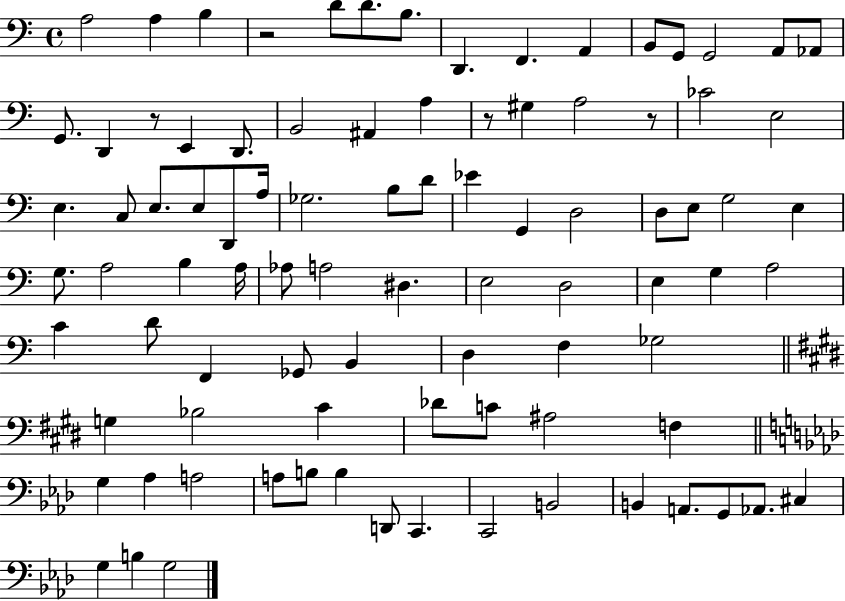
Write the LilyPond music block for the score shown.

{
  \clef bass
  \time 4/4
  \defaultTimeSignature
  \key c \major
  a2 a4 b4 | r2 d'8 d'8. b8. | d,4. f,4. a,4 | b,8 g,8 g,2 a,8 aes,8 | \break g,8. d,4 r8 e,4 d,8. | b,2 ais,4 a4 | r8 gis4 a2 r8 | ces'2 e2 | \break e4. c8 e8. e8 d,8 a16 | ges2. b8 d'8 | ees'4 g,4 d2 | d8 e8 g2 e4 | \break g8. a2 b4 a16 | aes8 a2 dis4. | e2 d2 | e4 g4 a2 | \break c'4 d'8 f,4 ges,8 b,4 | d4 f4 ges2 | \bar "||" \break \key e \major g4 bes2 cis'4 | des'8 c'8 ais2 f4 | \bar "||" \break \key aes \major g4 aes4 a2 | a8 b8 b4 d,8 c,4. | c,2 b,2 | b,4 a,8. g,8 aes,8. cis4 | \break g4 b4 g2 | \bar "|."
}